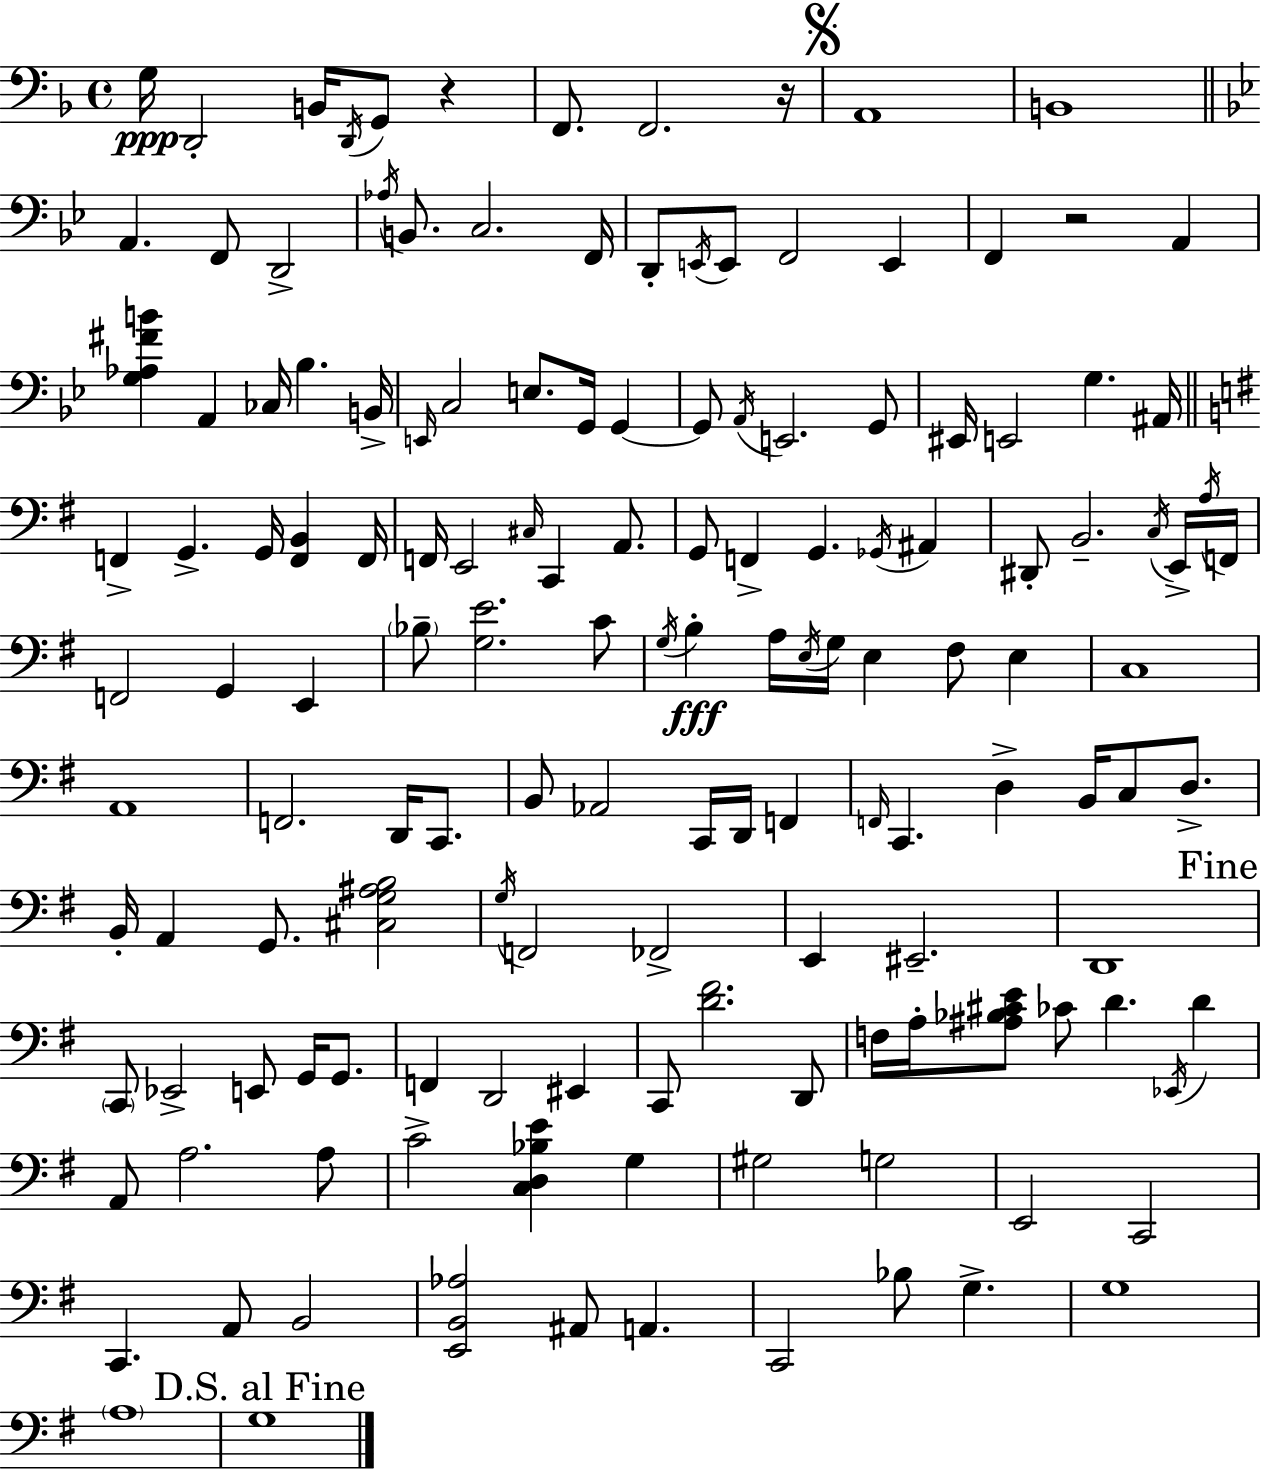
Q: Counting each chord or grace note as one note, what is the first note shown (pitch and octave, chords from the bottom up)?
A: G3